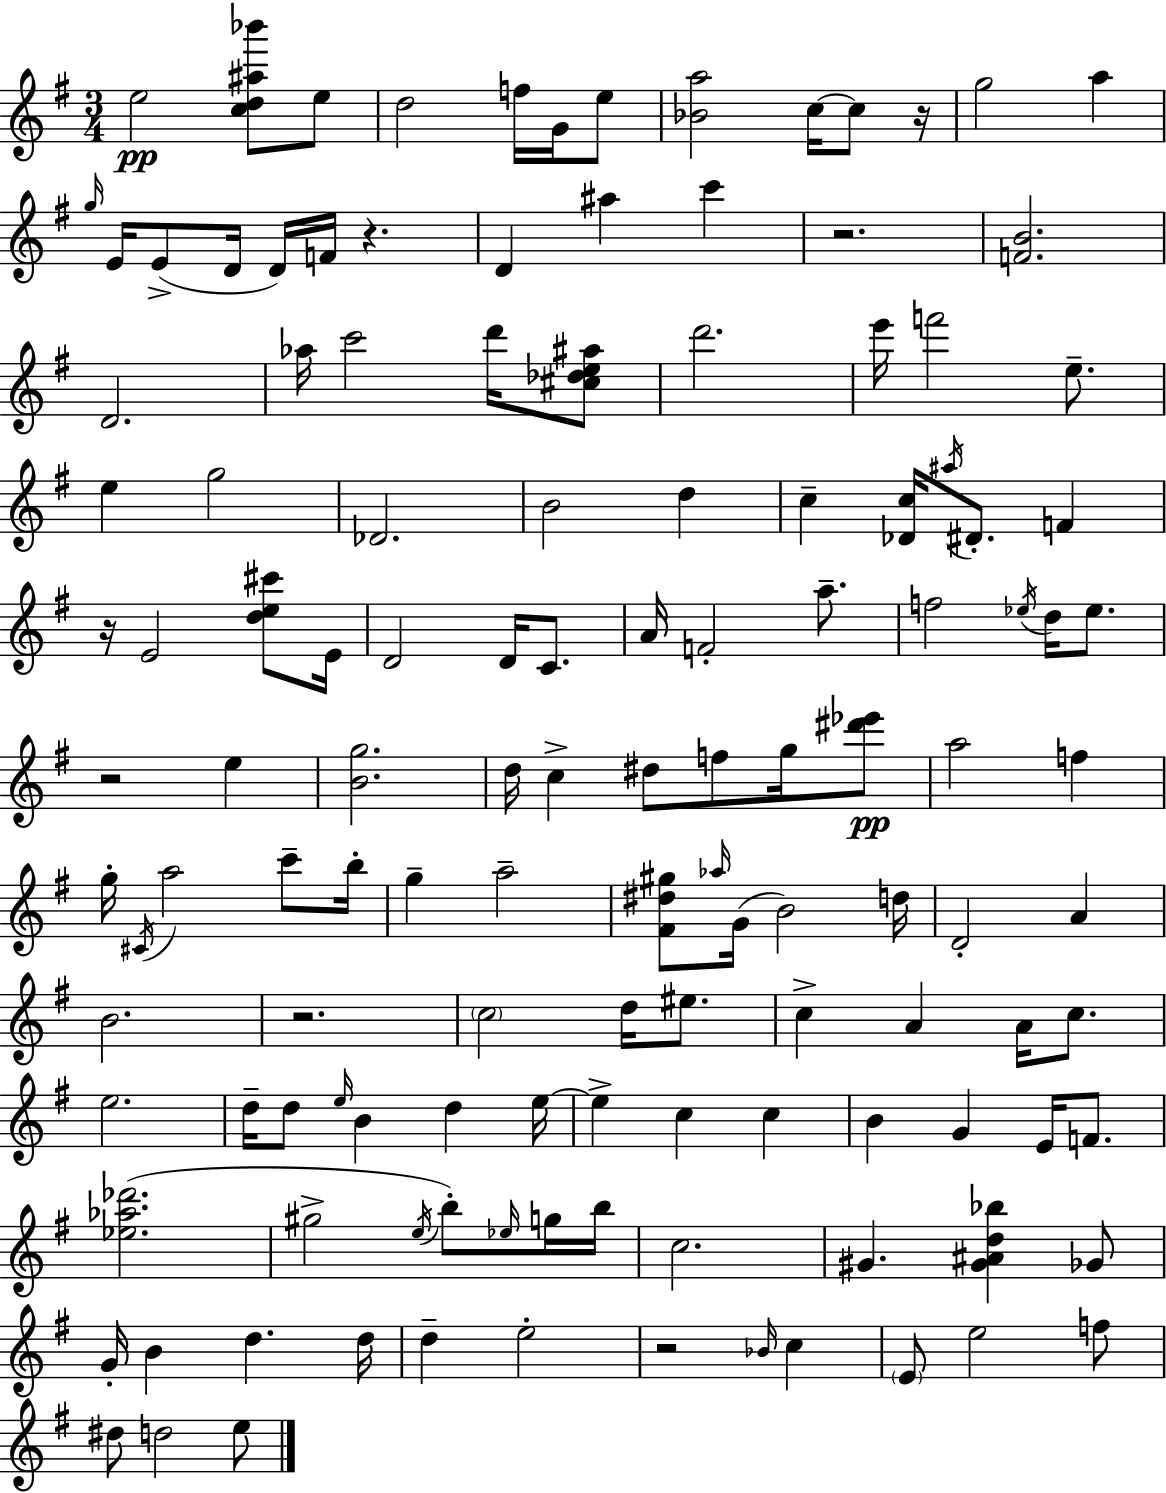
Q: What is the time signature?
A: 3/4